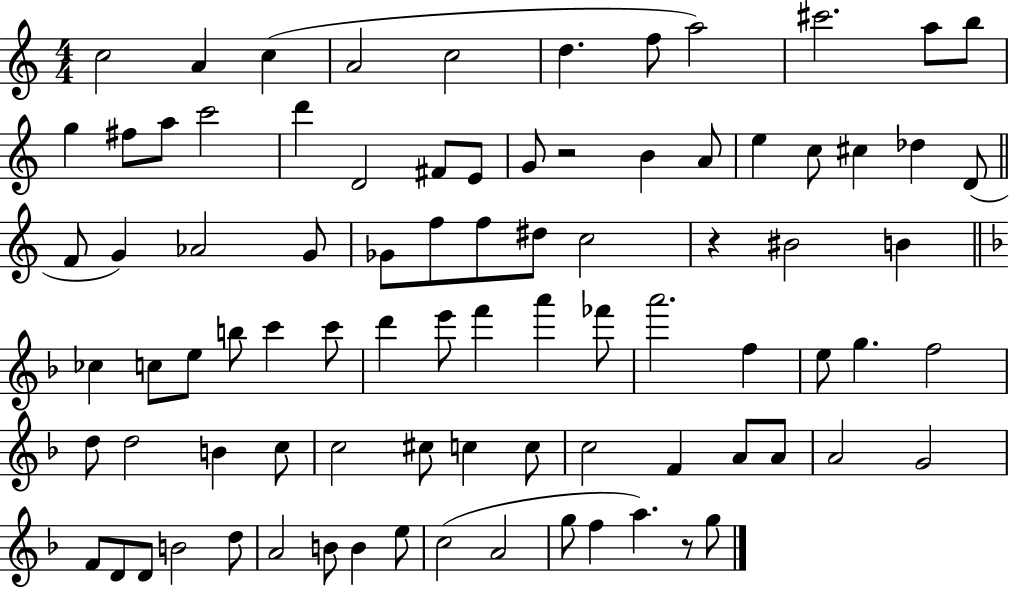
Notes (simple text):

C5/h A4/q C5/q A4/h C5/h D5/q. F5/e A5/h C#6/h. A5/e B5/e G5/q F#5/e A5/e C6/h D6/q D4/h F#4/e E4/e G4/e R/h B4/q A4/e E5/q C5/e C#5/q Db5/q D4/e F4/e G4/q Ab4/h G4/e Gb4/e F5/e F5/e D#5/e C5/h R/q B#4/h B4/q Cb5/q C5/e E5/e B5/e C6/q C6/e D6/q E6/e F6/q A6/q Fb6/e A6/h. F5/q E5/e G5/q. F5/h D5/e D5/h B4/q C5/e C5/h C#5/e C5/q C5/e C5/h F4/q A4/e A4/e A4/h G4/h F4/e D4/e D4/e B4/h D5/e A4/h B4/e B4/q E5/e C5/h A4/h G5/e F5/q A5/q. R/e G5/e